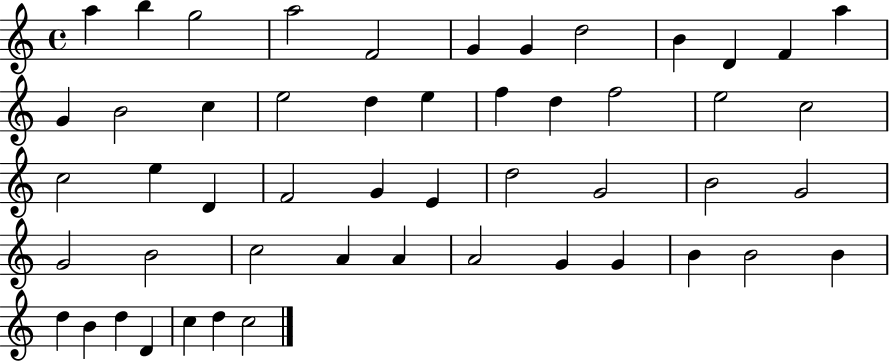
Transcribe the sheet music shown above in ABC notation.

X:1
T:
M:C
L:1/8
K:C
a2 b2 g4 | a4 F4 | G2 G2 d4 | B2 D2 F2 a2 |
G2 B4 c2 | e4 d2 e2 | f2 d2 f4 | e4 c4 |
c4 e2 D2 | F4 G2 E2 | d4 G4 | B4 G4 |
G4 B4 | c4 A2 A2 | A4 G2 G2 | B2 B4 B2 |
d2 B2 d2 D2 | c2 d2 c4 |]